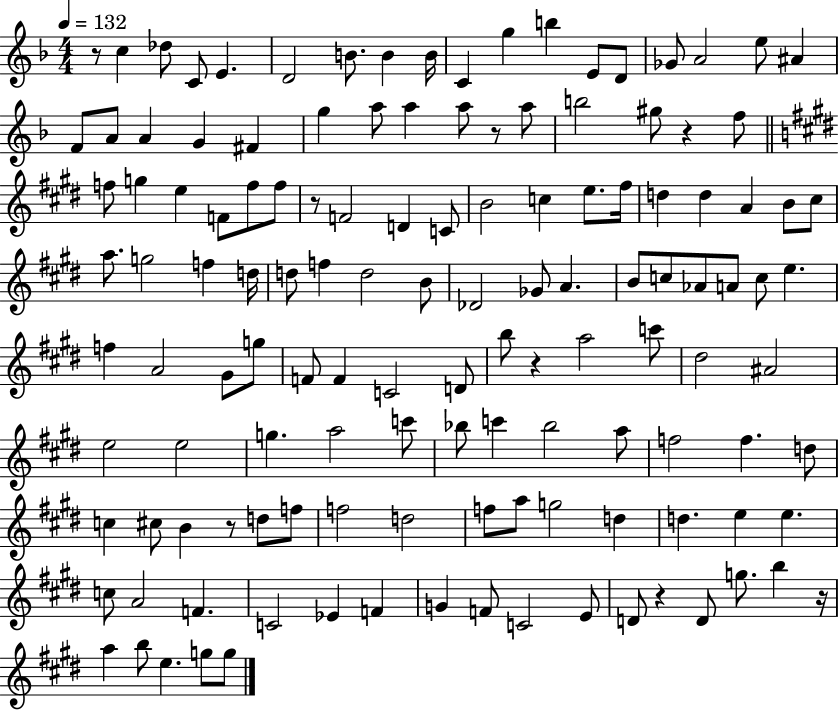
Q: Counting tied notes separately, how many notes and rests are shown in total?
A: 131